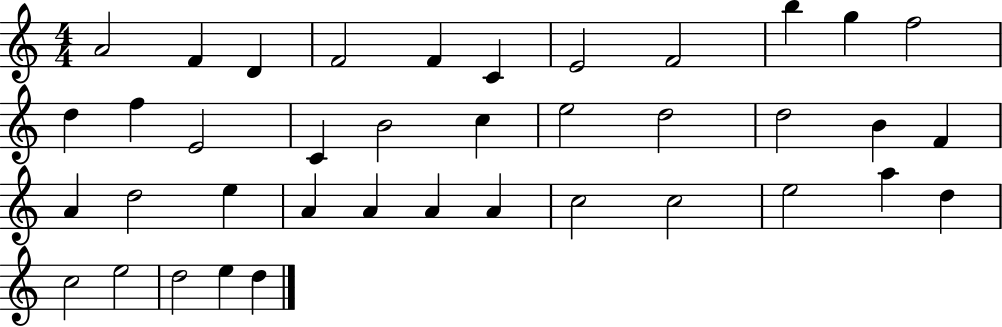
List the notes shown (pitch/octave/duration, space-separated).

A4/h F4/q D4/q F4/h F4/q C4/q E4/h F4/h B5/q G5/q F5/h D5/q F5/q E4/h C4/q B4/h C5/q E5/h D5/h D5/h B4/q F4/q A4/q D5/h E5/q A4/q A4/q A4/q A4/q C5/h C5/h E5/h A5/q D5/q C5/h E5/h D5/h E5/q D5/q